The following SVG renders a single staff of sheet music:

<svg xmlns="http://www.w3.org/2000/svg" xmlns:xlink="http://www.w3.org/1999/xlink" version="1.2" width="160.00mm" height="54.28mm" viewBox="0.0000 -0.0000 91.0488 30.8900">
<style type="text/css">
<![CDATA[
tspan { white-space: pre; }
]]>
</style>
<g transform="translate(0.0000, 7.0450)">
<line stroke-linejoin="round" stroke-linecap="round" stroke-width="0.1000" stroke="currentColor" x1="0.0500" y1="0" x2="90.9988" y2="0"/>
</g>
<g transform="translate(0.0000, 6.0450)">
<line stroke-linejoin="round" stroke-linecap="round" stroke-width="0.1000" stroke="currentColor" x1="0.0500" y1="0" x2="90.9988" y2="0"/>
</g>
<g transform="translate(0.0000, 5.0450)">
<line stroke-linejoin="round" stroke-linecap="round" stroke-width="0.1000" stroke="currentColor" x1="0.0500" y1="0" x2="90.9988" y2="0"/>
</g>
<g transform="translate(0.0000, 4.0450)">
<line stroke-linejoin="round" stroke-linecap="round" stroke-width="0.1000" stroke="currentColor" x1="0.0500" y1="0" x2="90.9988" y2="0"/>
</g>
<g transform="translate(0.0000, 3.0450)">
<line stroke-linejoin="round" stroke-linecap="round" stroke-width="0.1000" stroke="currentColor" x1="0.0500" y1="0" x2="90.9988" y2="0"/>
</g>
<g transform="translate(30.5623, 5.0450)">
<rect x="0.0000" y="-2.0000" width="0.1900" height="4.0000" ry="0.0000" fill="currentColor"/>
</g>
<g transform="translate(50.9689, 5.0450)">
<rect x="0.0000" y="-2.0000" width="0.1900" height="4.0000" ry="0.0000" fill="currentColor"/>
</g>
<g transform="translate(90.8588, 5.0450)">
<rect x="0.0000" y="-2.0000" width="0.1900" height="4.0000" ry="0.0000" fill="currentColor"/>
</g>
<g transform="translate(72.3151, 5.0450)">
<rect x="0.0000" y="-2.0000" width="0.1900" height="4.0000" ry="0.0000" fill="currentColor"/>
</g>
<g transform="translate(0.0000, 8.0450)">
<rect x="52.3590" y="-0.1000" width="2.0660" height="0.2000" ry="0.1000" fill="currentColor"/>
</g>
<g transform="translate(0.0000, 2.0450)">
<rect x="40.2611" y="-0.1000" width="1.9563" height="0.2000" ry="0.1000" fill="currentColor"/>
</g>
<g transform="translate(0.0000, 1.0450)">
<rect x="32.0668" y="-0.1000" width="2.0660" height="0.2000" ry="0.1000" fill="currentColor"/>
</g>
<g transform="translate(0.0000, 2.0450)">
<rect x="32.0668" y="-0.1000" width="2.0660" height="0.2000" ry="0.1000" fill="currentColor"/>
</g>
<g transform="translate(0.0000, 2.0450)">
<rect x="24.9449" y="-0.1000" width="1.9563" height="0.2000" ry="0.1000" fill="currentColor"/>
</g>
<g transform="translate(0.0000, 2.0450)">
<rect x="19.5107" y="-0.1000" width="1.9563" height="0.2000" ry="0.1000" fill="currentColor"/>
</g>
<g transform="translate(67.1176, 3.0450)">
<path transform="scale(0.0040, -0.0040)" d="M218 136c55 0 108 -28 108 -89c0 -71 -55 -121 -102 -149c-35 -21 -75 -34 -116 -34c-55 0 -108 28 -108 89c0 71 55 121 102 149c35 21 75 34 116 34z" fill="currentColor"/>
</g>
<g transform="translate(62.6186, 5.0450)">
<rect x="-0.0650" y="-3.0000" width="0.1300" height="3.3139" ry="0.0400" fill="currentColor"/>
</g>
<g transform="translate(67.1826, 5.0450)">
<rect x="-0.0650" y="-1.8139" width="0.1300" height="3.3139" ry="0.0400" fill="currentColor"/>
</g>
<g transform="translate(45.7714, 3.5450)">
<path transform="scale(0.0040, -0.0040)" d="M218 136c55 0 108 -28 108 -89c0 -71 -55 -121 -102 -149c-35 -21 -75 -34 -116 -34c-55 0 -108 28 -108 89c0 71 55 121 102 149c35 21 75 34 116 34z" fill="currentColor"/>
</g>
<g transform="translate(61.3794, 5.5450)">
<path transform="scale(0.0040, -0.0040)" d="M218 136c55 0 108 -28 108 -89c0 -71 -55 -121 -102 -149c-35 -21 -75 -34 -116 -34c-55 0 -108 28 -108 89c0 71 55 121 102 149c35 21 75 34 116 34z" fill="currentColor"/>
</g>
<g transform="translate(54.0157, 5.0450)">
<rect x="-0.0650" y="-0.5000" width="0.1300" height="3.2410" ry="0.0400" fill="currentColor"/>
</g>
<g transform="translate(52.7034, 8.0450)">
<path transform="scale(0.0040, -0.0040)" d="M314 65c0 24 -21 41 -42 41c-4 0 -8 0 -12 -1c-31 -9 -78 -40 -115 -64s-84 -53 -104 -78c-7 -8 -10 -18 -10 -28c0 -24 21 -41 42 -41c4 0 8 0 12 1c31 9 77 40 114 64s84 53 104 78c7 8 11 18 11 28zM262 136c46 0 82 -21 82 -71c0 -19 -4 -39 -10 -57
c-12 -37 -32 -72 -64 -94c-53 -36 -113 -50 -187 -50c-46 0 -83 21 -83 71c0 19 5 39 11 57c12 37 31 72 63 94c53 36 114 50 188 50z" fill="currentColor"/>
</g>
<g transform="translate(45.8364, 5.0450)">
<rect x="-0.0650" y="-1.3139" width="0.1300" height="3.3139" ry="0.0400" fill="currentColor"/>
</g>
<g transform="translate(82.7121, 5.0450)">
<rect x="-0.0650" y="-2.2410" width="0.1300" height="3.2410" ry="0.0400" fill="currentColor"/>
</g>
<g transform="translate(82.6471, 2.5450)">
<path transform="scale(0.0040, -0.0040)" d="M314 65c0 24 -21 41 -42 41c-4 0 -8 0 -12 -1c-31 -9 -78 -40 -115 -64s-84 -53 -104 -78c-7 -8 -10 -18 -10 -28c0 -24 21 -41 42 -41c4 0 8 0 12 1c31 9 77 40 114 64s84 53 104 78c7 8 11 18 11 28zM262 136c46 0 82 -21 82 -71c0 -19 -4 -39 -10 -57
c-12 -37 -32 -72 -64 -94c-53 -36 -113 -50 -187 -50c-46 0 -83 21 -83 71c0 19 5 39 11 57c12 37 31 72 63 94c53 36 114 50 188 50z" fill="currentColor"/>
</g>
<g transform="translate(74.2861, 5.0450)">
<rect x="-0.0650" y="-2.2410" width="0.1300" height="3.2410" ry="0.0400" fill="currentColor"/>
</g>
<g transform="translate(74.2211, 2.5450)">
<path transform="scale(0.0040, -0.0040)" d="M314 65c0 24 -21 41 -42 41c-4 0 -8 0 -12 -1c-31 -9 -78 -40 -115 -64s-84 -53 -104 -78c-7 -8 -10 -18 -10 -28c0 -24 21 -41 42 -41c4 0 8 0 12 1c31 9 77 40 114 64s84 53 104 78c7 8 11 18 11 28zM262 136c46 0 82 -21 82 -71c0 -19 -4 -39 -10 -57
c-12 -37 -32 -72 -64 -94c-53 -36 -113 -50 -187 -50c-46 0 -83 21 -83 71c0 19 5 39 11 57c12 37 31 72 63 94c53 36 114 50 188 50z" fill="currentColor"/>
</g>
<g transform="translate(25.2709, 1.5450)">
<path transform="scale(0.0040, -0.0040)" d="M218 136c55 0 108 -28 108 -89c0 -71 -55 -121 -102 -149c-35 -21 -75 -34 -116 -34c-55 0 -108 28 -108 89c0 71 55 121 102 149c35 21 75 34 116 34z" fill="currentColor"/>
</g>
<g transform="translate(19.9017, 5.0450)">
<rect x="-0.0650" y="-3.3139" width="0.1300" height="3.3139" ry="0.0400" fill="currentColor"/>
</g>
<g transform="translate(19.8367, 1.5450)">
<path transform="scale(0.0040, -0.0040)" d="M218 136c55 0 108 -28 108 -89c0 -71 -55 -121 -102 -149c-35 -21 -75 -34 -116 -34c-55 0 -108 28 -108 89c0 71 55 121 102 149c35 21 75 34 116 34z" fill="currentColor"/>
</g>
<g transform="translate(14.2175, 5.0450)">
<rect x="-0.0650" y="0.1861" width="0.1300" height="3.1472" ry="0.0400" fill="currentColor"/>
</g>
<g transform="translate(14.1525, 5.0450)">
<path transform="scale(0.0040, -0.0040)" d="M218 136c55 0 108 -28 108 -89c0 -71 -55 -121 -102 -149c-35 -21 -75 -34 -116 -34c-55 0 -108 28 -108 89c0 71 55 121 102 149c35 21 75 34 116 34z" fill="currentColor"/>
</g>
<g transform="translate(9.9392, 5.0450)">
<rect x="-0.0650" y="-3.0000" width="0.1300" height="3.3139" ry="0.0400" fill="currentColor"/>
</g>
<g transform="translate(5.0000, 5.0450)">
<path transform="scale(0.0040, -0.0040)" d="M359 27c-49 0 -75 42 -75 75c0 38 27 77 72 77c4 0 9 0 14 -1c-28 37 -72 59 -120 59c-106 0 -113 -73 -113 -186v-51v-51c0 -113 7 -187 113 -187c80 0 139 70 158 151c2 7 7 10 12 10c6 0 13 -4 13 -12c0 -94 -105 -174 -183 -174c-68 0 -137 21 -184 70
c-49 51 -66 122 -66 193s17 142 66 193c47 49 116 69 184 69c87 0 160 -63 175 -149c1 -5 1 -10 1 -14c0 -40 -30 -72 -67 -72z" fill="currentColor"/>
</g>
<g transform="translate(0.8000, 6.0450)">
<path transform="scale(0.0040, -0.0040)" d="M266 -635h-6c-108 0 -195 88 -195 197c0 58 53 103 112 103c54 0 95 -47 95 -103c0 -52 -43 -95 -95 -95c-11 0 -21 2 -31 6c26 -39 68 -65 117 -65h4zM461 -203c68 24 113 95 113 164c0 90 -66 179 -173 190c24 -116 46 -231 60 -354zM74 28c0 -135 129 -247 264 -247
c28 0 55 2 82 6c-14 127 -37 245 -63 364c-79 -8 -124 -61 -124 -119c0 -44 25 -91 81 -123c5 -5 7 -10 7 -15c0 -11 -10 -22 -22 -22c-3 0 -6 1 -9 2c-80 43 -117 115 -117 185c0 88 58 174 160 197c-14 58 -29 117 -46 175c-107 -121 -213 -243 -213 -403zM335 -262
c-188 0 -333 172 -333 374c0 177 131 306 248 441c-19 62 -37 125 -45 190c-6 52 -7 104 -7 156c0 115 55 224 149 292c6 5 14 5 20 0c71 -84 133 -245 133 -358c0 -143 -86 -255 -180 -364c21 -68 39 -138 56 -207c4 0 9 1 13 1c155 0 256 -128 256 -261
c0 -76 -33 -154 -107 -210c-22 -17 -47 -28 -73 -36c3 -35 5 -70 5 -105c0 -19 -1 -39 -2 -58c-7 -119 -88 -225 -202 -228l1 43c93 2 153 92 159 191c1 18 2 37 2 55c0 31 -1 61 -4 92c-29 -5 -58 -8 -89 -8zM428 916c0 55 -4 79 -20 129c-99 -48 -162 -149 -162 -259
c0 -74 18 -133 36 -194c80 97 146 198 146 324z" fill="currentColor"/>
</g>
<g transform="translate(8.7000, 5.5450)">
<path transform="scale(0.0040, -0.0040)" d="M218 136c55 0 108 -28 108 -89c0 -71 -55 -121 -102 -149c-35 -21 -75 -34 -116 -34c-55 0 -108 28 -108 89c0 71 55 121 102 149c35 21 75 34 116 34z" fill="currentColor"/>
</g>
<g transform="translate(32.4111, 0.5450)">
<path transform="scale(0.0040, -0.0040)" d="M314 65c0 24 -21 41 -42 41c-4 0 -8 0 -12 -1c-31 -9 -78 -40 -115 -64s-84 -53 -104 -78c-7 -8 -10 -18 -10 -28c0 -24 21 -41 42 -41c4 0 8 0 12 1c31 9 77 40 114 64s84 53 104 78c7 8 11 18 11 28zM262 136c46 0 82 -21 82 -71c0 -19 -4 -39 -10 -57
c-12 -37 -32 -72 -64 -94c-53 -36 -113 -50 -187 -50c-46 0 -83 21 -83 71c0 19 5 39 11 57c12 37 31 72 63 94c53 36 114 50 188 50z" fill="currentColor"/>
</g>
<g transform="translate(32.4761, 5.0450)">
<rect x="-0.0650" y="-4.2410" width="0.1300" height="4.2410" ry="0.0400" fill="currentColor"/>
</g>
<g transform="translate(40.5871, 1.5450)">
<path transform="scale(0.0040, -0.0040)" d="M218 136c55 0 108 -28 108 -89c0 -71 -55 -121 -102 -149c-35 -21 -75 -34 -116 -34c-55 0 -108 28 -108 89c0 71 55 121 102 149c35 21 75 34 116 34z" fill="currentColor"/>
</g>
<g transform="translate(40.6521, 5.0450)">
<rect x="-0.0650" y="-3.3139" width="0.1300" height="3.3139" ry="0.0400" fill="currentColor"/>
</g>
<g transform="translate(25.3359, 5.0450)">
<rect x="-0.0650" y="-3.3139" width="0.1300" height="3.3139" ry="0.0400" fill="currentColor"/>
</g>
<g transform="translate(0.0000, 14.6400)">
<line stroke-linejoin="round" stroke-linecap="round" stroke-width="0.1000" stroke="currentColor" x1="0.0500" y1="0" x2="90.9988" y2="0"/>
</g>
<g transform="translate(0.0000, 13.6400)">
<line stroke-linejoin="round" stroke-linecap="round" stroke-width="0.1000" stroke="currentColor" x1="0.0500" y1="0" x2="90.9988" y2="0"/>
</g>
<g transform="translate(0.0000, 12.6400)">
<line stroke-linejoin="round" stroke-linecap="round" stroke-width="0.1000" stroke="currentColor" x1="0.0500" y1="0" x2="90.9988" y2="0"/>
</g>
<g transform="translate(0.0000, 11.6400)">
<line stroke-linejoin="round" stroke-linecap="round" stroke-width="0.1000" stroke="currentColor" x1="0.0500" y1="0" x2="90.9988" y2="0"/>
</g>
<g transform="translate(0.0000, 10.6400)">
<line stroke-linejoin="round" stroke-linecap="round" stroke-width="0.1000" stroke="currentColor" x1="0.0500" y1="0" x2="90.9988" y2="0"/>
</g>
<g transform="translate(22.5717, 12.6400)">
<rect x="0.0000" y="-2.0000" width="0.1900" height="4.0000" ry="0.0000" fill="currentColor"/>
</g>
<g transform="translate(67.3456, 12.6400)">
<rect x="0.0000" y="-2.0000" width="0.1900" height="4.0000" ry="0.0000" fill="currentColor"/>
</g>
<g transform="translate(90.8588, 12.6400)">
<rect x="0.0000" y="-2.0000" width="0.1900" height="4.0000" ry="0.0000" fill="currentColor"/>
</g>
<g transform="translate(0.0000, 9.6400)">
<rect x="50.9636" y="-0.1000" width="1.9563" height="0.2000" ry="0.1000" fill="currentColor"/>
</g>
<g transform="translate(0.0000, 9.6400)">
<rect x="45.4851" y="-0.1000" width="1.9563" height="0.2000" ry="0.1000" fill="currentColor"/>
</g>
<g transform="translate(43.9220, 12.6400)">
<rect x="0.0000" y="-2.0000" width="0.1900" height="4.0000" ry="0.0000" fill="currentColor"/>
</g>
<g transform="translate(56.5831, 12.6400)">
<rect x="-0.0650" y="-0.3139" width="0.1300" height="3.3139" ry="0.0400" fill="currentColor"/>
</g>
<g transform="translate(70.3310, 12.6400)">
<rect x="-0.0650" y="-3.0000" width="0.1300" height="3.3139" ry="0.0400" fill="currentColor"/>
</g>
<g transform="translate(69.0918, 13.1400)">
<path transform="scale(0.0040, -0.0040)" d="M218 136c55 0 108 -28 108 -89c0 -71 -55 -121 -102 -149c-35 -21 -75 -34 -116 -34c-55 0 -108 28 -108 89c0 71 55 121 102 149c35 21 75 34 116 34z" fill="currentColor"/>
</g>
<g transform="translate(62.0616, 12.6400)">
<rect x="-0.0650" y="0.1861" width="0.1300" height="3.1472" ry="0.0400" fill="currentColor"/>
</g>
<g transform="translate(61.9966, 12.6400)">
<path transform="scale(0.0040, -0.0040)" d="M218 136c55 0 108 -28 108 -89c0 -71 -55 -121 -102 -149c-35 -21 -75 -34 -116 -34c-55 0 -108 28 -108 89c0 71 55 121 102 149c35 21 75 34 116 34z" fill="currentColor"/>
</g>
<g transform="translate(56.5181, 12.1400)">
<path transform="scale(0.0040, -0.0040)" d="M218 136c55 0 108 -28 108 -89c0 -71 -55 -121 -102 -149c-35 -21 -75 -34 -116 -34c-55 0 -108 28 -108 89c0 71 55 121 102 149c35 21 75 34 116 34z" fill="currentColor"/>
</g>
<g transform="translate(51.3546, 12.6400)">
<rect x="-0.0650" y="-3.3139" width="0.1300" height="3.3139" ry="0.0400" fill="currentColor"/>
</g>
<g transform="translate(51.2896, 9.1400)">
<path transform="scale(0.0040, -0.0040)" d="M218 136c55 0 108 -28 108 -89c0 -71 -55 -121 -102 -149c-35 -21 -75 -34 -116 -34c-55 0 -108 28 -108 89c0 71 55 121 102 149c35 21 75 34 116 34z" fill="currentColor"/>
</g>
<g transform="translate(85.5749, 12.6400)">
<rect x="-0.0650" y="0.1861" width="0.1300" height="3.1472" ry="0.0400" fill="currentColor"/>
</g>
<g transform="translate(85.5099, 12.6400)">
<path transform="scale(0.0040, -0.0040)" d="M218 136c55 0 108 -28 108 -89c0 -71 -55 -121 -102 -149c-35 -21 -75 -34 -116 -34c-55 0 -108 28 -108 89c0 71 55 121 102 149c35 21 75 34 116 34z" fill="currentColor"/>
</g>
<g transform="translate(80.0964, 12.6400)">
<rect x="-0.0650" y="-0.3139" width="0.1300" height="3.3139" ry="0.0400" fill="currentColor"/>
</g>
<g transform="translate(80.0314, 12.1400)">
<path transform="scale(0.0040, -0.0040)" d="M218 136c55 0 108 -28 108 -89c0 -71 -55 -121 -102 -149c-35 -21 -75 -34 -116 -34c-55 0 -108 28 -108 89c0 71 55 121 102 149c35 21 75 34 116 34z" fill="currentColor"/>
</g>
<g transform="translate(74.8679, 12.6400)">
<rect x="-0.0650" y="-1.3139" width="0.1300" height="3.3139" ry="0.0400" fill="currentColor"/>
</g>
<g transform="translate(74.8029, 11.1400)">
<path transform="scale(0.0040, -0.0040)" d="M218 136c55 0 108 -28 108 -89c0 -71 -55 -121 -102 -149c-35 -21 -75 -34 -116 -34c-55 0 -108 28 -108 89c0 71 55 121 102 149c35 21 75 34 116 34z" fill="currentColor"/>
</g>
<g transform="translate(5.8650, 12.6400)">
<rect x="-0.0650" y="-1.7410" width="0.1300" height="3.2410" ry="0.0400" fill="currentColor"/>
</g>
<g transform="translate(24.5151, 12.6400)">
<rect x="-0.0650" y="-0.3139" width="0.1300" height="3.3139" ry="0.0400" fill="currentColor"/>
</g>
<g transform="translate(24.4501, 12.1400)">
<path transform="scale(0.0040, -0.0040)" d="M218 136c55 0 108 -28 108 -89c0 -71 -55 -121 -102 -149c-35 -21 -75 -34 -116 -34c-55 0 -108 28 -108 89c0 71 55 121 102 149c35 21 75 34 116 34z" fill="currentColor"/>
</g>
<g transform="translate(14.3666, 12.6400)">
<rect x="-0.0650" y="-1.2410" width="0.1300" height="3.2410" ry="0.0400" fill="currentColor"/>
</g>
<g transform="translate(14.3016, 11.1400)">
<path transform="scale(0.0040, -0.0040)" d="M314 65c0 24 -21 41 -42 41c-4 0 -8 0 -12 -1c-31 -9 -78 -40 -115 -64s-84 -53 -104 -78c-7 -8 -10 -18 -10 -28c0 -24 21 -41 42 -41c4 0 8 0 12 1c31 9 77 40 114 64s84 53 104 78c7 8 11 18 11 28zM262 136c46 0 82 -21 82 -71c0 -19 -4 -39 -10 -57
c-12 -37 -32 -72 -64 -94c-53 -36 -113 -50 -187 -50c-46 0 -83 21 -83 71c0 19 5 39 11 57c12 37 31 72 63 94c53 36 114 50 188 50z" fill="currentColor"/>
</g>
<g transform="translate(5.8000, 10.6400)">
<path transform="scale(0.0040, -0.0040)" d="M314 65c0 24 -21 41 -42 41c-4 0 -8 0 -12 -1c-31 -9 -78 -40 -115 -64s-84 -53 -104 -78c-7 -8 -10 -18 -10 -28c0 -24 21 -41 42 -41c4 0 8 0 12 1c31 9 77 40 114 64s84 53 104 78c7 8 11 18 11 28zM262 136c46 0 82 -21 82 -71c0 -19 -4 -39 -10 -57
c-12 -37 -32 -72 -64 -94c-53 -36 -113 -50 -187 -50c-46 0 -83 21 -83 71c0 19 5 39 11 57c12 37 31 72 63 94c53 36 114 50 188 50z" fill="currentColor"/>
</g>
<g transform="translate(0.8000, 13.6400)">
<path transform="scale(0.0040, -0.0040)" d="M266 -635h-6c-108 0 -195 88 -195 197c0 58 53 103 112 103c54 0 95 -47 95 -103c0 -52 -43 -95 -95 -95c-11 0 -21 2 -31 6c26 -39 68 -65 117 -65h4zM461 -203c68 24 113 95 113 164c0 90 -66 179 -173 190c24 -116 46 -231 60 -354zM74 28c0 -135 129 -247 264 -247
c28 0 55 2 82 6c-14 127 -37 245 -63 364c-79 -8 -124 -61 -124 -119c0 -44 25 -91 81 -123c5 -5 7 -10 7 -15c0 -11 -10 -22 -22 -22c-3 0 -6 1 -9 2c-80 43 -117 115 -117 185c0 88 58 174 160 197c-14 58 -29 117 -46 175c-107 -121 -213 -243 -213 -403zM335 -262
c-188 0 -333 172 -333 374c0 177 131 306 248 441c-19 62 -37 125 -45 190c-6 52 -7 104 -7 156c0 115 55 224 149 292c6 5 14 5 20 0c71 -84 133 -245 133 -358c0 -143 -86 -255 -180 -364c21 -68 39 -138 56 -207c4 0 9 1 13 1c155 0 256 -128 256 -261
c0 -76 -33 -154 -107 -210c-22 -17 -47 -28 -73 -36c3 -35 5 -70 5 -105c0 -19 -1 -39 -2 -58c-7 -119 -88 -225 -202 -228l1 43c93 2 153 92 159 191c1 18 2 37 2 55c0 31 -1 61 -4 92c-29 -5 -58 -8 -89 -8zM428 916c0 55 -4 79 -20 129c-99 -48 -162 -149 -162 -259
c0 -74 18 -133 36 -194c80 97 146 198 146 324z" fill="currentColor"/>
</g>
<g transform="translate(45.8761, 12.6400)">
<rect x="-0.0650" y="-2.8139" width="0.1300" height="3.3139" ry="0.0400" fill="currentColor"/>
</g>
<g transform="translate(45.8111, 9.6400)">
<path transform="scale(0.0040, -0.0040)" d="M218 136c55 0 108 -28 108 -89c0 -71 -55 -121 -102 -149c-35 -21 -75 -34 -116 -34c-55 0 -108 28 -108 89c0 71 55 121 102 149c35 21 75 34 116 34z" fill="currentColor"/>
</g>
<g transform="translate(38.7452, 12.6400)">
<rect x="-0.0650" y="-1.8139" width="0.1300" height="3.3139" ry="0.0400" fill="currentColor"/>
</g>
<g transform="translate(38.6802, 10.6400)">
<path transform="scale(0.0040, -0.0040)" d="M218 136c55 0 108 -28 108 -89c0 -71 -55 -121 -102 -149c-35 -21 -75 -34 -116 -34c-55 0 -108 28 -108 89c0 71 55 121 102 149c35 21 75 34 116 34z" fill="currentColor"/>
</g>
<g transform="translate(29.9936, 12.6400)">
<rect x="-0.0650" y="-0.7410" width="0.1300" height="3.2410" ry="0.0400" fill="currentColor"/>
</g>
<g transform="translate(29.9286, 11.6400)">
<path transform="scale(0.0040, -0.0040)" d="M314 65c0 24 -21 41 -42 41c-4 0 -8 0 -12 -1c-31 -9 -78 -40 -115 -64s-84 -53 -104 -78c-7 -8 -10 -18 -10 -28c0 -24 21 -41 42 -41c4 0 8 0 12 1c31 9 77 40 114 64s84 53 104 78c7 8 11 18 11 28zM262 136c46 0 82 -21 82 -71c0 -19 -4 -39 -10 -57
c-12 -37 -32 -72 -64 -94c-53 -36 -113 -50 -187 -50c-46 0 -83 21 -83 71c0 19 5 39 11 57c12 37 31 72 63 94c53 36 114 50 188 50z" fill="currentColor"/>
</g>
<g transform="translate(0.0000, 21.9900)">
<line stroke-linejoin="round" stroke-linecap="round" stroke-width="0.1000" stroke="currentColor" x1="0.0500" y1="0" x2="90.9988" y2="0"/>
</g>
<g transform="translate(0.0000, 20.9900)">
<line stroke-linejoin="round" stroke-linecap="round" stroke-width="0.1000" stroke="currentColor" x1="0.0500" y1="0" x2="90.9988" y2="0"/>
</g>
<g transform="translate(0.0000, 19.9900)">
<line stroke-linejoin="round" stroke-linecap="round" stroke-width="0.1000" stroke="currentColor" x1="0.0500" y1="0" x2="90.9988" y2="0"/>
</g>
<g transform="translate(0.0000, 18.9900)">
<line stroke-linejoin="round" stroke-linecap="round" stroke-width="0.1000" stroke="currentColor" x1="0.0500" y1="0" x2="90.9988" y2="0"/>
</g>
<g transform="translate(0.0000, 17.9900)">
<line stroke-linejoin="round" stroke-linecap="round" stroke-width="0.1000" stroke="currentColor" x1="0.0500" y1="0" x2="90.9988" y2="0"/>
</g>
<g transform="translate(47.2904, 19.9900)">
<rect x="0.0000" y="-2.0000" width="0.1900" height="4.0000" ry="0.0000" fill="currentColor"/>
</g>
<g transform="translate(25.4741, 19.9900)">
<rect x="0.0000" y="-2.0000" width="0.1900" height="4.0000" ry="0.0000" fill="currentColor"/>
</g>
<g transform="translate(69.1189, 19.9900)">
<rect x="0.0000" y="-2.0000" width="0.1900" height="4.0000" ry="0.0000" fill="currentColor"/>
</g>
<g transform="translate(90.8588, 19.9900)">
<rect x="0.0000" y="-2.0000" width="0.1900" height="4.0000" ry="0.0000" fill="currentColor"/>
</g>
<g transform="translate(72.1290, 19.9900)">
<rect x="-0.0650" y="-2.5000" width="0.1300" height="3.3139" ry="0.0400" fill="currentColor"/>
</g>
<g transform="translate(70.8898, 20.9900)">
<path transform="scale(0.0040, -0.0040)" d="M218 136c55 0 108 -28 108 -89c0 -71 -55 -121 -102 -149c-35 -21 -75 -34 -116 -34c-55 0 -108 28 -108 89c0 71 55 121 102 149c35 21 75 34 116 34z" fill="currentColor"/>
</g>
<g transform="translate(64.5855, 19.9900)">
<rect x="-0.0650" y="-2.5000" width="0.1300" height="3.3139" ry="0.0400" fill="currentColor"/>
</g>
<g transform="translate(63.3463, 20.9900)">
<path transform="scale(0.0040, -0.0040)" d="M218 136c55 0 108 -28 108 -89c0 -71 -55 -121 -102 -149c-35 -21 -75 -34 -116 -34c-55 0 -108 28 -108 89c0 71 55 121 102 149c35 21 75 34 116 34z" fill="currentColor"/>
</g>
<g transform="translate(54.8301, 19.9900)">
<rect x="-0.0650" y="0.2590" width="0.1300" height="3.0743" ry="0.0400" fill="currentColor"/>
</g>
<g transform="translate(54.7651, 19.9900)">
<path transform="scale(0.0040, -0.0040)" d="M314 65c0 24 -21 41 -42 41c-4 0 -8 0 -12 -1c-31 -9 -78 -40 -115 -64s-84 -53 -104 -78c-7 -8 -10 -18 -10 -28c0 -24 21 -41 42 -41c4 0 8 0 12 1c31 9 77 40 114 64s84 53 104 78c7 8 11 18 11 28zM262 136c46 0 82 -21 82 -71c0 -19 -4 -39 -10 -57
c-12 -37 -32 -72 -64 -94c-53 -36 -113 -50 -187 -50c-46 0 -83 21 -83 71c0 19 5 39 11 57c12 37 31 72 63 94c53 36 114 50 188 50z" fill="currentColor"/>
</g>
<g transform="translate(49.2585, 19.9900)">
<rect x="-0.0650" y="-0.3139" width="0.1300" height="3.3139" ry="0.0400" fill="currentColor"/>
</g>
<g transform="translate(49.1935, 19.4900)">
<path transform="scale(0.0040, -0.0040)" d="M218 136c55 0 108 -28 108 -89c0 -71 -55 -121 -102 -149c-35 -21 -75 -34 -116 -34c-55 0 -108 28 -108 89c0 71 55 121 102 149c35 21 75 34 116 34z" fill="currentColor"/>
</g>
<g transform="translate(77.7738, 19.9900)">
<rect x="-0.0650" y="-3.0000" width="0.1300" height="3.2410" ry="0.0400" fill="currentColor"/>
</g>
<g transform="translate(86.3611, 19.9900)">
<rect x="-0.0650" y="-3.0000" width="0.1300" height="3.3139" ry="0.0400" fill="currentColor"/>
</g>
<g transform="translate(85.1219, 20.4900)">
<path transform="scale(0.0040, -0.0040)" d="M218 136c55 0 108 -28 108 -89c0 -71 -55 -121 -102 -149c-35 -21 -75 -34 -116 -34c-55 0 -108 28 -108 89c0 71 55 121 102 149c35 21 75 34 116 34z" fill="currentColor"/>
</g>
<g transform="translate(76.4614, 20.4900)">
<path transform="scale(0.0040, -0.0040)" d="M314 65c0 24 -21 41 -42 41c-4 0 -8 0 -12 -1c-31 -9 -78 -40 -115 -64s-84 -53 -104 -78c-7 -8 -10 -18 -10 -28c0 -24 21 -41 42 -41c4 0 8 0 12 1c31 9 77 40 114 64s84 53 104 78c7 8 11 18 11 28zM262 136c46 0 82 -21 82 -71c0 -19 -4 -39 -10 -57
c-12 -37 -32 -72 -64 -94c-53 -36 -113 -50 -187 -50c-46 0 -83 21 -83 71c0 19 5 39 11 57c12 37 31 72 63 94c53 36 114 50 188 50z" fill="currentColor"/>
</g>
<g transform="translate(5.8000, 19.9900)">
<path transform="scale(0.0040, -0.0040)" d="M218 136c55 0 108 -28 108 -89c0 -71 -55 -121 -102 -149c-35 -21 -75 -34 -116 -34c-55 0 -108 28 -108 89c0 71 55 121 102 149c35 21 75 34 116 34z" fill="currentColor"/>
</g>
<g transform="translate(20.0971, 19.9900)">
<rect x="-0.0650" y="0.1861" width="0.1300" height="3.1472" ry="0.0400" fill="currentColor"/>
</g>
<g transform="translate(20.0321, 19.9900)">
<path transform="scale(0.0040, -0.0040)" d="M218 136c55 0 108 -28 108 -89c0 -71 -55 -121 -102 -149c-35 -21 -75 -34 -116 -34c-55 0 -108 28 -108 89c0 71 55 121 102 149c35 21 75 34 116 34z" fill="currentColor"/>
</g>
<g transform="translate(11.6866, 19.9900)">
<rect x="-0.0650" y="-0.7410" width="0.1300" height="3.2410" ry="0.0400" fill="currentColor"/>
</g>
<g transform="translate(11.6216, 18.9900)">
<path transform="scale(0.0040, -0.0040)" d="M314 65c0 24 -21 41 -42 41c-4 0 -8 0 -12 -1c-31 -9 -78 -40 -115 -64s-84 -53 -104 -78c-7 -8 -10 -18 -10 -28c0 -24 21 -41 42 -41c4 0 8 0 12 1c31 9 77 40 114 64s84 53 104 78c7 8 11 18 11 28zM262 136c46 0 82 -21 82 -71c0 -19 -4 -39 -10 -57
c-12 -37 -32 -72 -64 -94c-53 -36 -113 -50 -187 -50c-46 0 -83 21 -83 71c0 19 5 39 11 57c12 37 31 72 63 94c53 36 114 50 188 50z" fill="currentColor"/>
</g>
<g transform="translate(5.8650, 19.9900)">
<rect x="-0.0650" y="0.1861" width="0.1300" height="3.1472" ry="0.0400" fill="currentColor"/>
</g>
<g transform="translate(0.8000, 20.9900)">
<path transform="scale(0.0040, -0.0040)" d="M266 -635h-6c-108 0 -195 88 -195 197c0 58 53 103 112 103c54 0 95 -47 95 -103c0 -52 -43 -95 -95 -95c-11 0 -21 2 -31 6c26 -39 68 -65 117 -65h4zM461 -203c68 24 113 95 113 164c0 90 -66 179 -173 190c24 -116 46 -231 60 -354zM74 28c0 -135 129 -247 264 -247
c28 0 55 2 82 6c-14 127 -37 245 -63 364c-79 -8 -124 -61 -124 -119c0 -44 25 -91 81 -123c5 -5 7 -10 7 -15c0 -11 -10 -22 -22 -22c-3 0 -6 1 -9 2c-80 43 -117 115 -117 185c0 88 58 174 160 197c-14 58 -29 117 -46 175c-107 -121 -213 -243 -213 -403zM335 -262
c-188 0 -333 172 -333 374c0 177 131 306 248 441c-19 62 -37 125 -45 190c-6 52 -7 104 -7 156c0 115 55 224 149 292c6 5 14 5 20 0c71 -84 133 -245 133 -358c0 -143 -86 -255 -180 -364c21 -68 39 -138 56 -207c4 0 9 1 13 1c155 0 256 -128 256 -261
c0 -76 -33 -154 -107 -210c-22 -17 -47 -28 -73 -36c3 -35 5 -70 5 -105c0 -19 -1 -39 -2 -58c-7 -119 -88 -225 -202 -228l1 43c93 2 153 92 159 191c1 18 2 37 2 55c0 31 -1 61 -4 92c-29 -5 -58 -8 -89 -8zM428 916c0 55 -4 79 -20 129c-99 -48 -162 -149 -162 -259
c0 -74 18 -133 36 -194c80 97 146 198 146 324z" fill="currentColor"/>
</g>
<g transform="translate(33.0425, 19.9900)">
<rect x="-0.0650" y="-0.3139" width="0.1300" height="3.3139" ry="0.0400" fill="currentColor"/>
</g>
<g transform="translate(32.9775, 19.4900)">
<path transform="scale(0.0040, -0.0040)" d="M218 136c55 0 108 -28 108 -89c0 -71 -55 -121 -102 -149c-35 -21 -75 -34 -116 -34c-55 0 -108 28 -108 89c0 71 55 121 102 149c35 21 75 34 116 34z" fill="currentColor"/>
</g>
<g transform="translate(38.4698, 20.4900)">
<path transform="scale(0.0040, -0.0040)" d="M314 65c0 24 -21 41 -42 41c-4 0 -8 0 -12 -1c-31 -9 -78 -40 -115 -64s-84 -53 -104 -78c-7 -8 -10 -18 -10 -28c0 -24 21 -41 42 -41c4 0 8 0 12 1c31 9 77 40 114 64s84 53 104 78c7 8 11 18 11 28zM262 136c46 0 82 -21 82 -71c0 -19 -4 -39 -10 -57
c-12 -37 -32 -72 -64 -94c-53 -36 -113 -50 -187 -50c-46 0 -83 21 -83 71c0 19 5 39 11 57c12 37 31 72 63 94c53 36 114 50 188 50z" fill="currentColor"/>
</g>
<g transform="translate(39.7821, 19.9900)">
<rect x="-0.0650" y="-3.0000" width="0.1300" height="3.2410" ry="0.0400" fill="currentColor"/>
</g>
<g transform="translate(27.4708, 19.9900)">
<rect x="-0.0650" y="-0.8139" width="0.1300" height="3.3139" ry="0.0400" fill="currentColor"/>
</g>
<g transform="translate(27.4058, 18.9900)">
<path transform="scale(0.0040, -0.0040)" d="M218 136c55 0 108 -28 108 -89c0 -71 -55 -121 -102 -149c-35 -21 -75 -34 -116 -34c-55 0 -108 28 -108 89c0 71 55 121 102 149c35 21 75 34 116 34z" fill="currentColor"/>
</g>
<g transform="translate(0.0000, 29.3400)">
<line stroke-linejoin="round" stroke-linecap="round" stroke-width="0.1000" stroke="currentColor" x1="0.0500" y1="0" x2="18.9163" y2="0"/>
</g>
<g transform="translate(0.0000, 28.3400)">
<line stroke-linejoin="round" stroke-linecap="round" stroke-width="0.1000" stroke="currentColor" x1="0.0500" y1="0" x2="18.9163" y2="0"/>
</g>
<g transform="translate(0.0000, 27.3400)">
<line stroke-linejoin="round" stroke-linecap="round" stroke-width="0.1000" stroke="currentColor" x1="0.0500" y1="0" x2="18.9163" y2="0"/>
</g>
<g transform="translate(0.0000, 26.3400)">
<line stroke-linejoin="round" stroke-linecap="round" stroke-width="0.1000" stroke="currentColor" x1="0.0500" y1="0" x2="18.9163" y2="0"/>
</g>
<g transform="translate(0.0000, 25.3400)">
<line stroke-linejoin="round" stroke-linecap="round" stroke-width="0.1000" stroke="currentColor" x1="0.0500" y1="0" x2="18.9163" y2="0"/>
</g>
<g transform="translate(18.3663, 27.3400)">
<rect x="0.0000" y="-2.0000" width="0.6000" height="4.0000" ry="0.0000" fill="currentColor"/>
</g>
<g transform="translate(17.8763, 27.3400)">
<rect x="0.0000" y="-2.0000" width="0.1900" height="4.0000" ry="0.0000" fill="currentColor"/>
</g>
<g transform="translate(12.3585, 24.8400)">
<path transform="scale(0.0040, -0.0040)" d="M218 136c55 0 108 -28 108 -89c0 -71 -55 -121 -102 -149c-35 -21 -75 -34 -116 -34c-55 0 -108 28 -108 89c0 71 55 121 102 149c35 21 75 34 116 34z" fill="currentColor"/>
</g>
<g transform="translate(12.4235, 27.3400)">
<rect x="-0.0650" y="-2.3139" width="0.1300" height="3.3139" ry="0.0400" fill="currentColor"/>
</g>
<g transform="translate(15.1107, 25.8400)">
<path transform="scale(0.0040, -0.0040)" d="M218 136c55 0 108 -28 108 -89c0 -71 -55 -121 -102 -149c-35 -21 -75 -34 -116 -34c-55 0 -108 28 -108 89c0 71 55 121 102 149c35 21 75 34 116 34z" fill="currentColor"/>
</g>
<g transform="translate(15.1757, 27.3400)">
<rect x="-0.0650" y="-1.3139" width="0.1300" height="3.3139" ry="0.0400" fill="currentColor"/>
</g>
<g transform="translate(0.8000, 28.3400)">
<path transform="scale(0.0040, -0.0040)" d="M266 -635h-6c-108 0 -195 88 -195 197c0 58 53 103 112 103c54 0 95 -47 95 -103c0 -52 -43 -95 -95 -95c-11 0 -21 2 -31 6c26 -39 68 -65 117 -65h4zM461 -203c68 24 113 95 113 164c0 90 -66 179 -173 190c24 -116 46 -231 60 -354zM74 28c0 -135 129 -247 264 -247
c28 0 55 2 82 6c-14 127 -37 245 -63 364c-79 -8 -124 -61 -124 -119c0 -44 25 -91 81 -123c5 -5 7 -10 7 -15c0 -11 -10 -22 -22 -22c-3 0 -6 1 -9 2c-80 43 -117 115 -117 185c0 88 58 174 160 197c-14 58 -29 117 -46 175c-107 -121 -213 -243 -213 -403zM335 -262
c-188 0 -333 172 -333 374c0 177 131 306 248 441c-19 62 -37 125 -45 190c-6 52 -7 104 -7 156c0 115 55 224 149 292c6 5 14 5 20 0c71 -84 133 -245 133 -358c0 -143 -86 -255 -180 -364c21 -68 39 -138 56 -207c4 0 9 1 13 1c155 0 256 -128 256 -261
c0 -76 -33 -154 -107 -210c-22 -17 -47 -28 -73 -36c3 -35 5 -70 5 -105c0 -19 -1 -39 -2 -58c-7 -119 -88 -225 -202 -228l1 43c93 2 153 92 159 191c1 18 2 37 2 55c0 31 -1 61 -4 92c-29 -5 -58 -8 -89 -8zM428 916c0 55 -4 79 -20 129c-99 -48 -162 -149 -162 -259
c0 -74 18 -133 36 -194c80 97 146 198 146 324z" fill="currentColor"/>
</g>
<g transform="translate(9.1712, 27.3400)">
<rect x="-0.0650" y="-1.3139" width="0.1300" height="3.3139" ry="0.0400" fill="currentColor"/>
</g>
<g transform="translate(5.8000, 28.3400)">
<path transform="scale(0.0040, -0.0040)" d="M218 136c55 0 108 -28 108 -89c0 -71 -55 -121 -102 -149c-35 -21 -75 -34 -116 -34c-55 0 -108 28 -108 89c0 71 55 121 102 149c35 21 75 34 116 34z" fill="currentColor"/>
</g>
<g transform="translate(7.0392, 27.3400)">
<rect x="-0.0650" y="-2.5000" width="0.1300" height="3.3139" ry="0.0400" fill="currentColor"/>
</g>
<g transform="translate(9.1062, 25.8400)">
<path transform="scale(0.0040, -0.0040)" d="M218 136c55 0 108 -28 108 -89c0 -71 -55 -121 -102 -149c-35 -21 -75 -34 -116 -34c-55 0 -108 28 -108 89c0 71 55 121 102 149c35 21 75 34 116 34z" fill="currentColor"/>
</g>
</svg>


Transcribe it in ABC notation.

X:1
T:
M:C
L:1/8
K:C
A2 B2 b2 b2 | d'4 b2 e2 | C4 A2 f2 | g4 g4 |
f4 e4 | c2 d4 f2 | a2 b2 c2 B2 | A2 e2 c2 B2 |
B2 d4 B2 | d2 c2 A4 | c2 B4 G2 | G2 A4 A2 |
G2 e2 g2 e2 |]